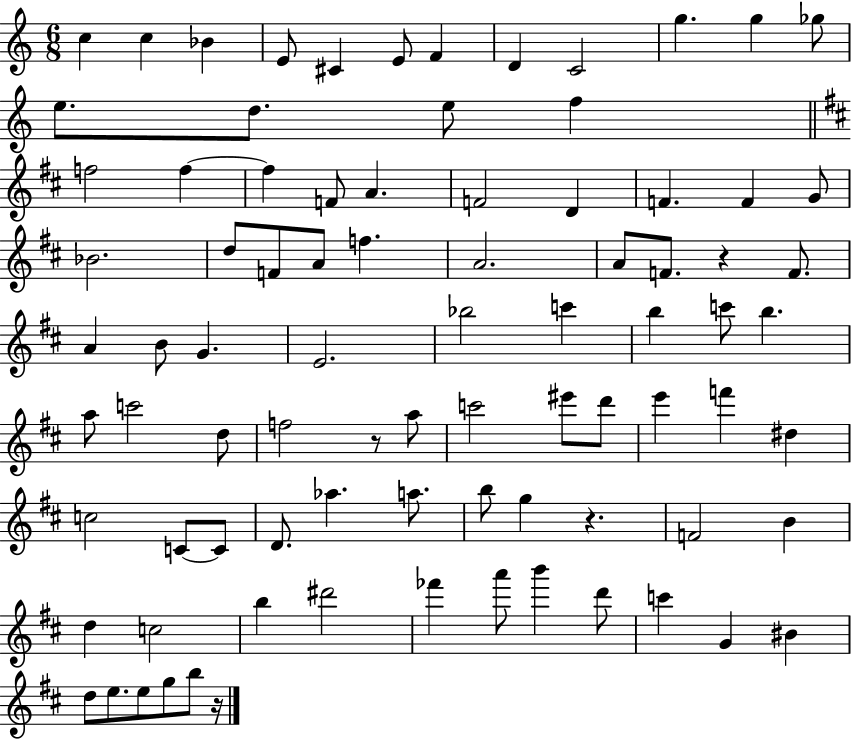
{
  \clef treble
  \numericTimeSignature
  \time 6/8
  \key c \major
  c''4 c''4 bes'4 | e'8 cis'4 e'8 f'4 | d'4 c'2 | g''4. g''4 ges''8 | \break e''8. d''8. e''8 f''4 | \bar "||" \break \key b \minor f''2 f''4~ | f''4 f'8 a'4. | f'2 d'4 | f'4. f'4 g'8 | \break bes'2. | d''8 f'8 a'8 f''4. | a'2. | a'8 f'8. r4 f'8. | \break a'4 b'8 g'4. | e'2. | bes''2 c'''4 | b''4 c'''8 b''4. | \break a''8 c'''2 d''8 | f''2 r8 a''8 | c'''2 eis'''8 d'''8 | e'''4 f'''4 dis''4 | \break c''2 c'8~ c'8 | d'8. aes''4. a''8. | b''8 g''4 r4. | f'2 b'4 | \break d''4 c''2 | b''4 dis'''2 | fes'''4 a'''8 b'''4 d'''8 | c'''4 g'4 bis'4 | \break d''8 e''8. e''8 g''8 b''8 r16 | \bar "|."
}